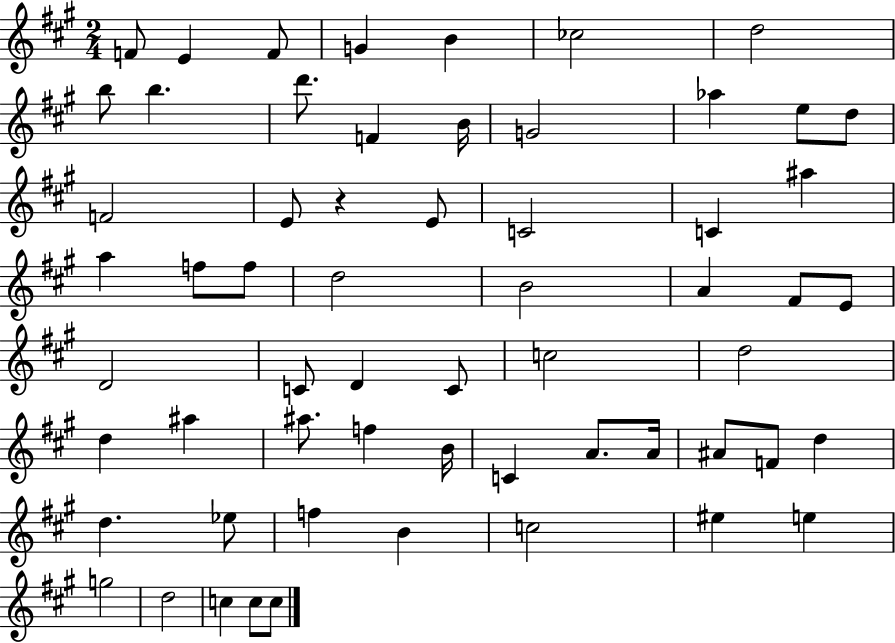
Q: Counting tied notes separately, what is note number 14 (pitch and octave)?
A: Ab5